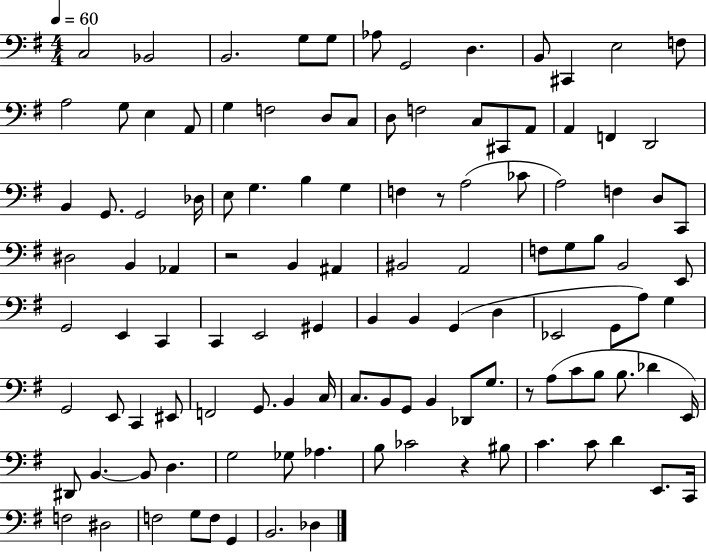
{
  \clef bass
  \numericTimeSignature
  \time 4/4
  \key g \major
  \tempo 4 = 60
  c2 bes,2 | b,2. g8 g8 | aes8 g,2 d4. | b,8 cis,4 e2 f8 | \break a2 g8 e4 a,8 | g4 f2 d8 c8 | d8 f2 c8 cis,8 a,8 | a,4 f,4 d,2 | \break b,4 g,8. g,2 des16 | e8 g4. b4 g4 | f4 r8 a2( ces'8 | a2) f4 d8 c,8 | \break dis2 b,4 aes,4 | r2 b,4 ais,4 | bis,2 a,2 | f8 g8 b8 b,2 e,8 | \break g,2 e,4 c,4 | c,4 e,2 gis,4 | b,4 b,4 g,4( d4 | ees,2 g,8 a8) g4 | \break g,2 e,8 c,4 eis,8 | f,2 g,8. b,4 c16 | c8. b,8 g,8 b,4 des,8 g8. | r8 a8( c'8 b8 b8. des'4 e,16) | \break dis,8 b,4.~ b,8 d4. | g2 ges8 aes4. | b8 ces'2 r4 bis8 | c'4. c'8 d'4 e,8. c,16 | \break f2 dis2 | f2 g8 f8 g,4 | b,2. des4 | \bar "|."
}